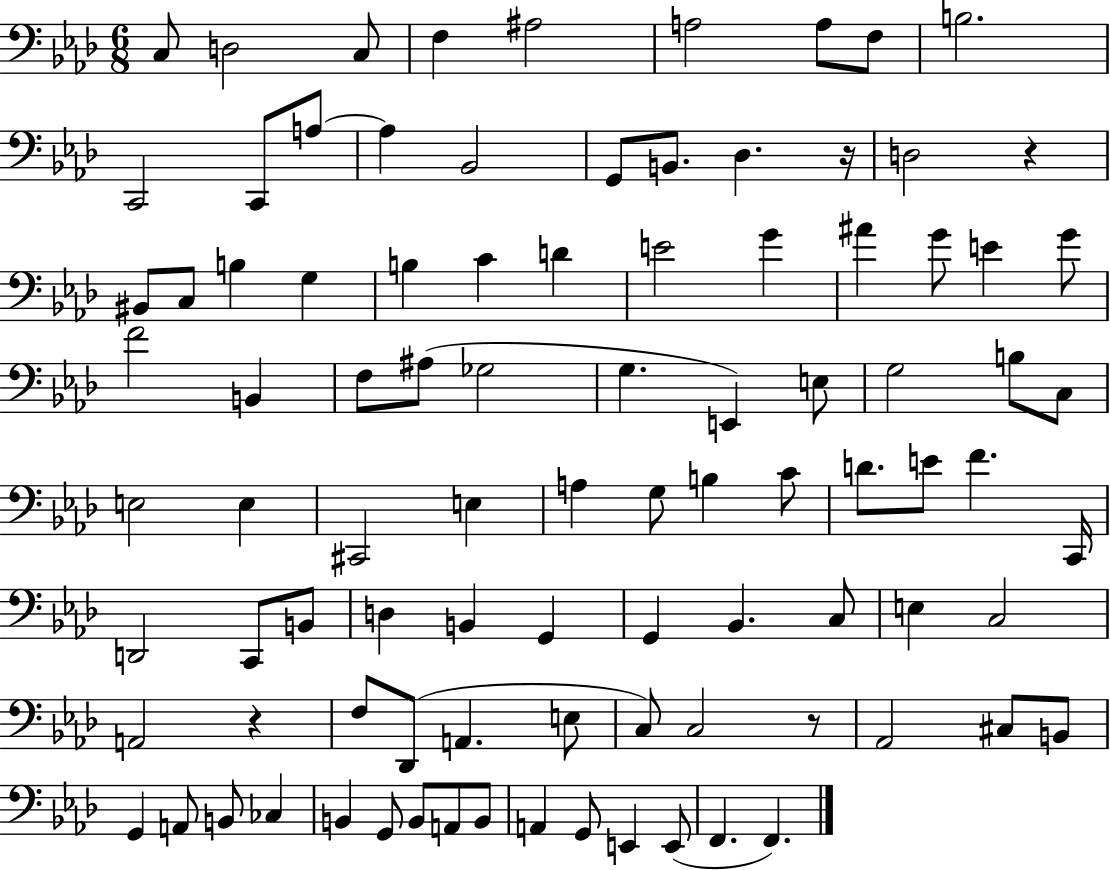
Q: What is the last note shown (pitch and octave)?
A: F2